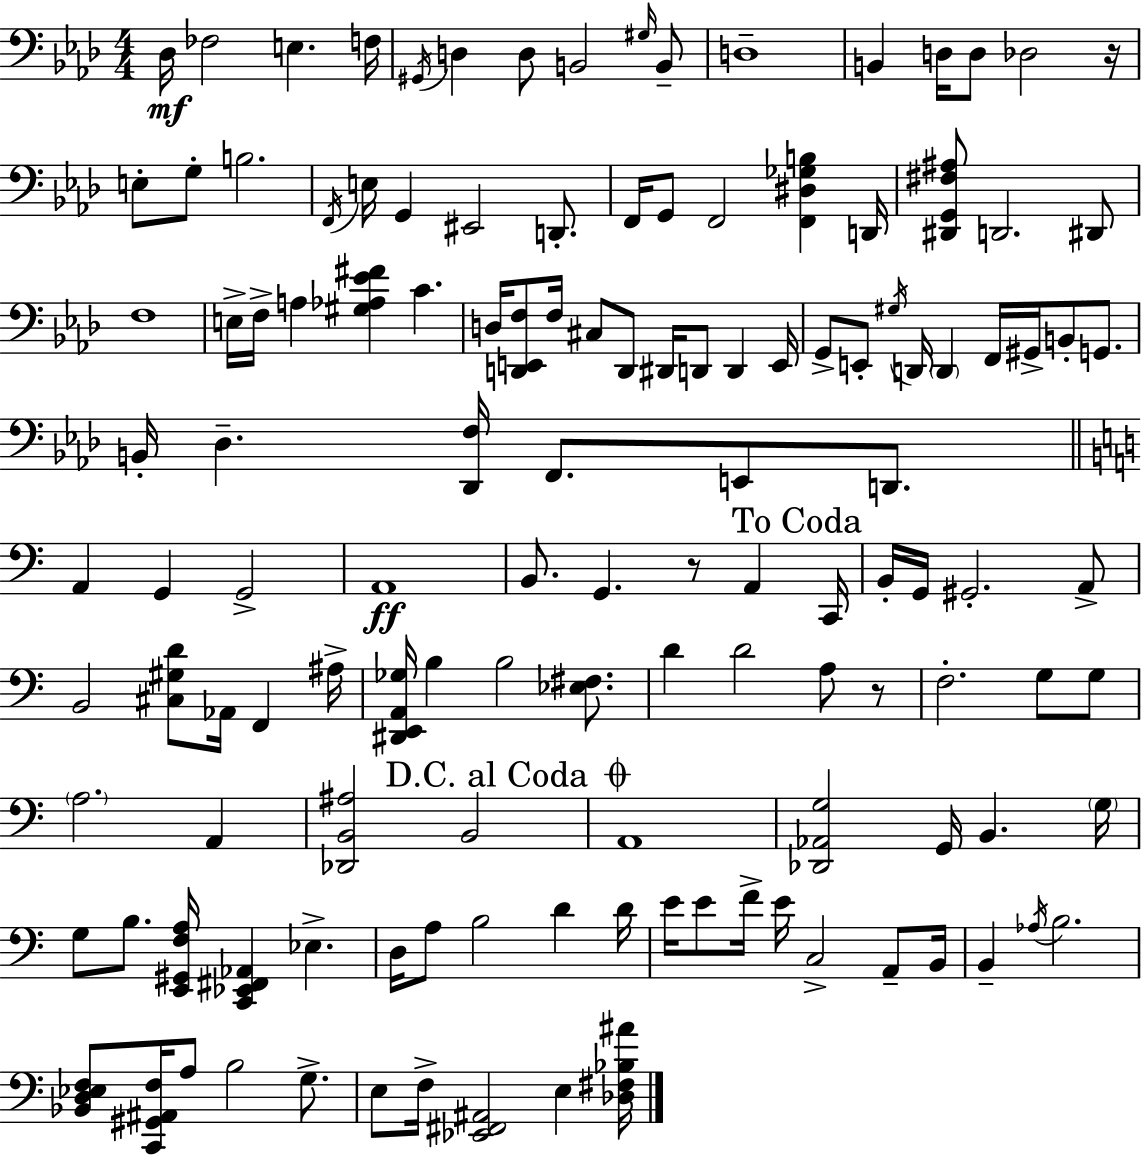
Db3/s Fb3/h E3/q. F3/s {G#2/s} D3/q D3/e B2/h {G#3/s} B2/e D3/w B2/q D3/s D3/e Db3/h R/s E3/e G3/e B3/h. {F2/s} E3/s G2/q E#2/h D2/e. F2/s G2/e F2/h [F2,D#3,Gb3,B3]/q D2/s [D#2,G2,F#3,A#3]/e D2/h. D#2/e F3/w E3/s F3/s A3/q [G#3,Ab3,Eb4,F#4]/q C4/q. D3/s [D2,E2,F3]/e F3/s C#3/e D2/e D#2/s D2/e D2/q E2/s G2/e E2/e {G#3/s} D2/s D2/q F2/s G#2/s B2/e G2/e. B2/s Db3/q. [Db2,F3]/s F2/e. E2/e D2/e. A2/q G2/q G2/h A2/w B2/e. G2/q. R/e A2/q C2/s B2/s G2/s G#2/h. A2/e B2/h [C#3,G#3,D4]/e Ab2/s F2/q A#3/s [D#2,E2,A2,Gb3]/s B3/q B3/h [Eb3,F#3]/e. D4/q D4/h A3/e R/e F3/h. G3/e G3/e A3/h. A2/q [Db2,B2,A#3]/h B2/h A2/w [Db2,Ab2,G3]/h G2/s B2/q. G3/s G3/e B3/e. [E2,G#2,F3,A3]/s [C2,Eb2,F#2,Ab2]/q Eb3/q. D3/s A3/e B3/h D4/q D4/s E4/s E4/e F4/s E4/s C3/h A2/e B2/s B2/q {Ab3/s} B3/h. [Bb2,D3,Eb3,F3]/e [C2,G#2,A#2,F3]/s A3/e B3/h G3/e. E3/e F3/s [Eb2,F#2,A#2]/h E3/q [Db3,F#3,Bb3,A#4]/s